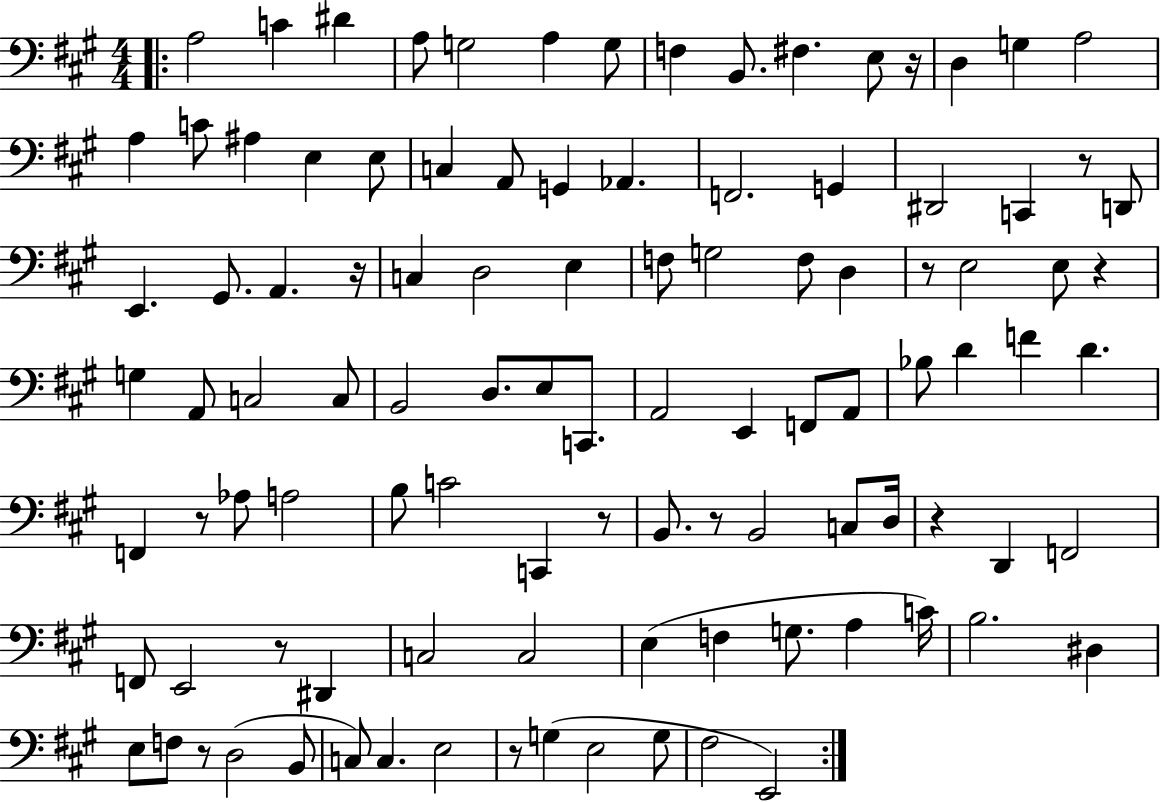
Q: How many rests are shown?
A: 12